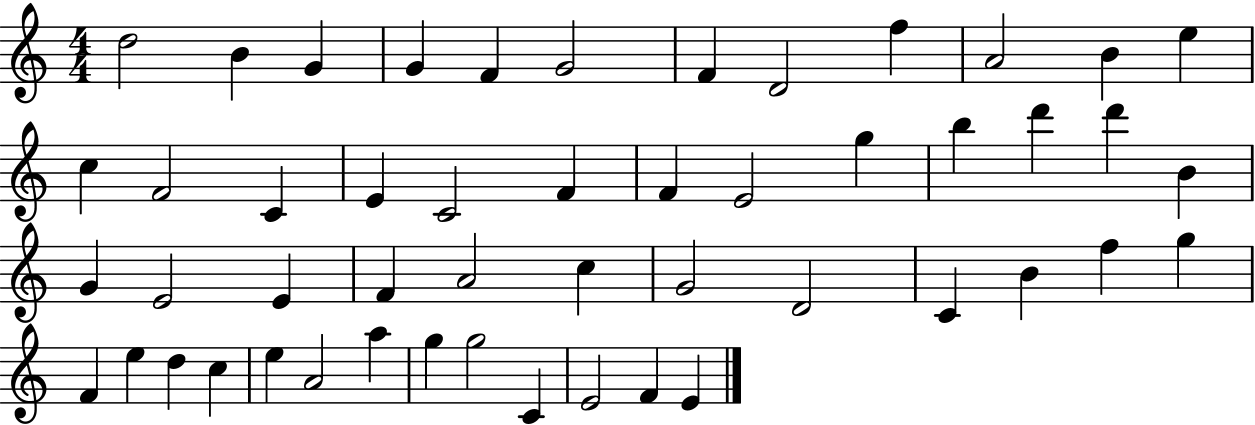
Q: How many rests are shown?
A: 0